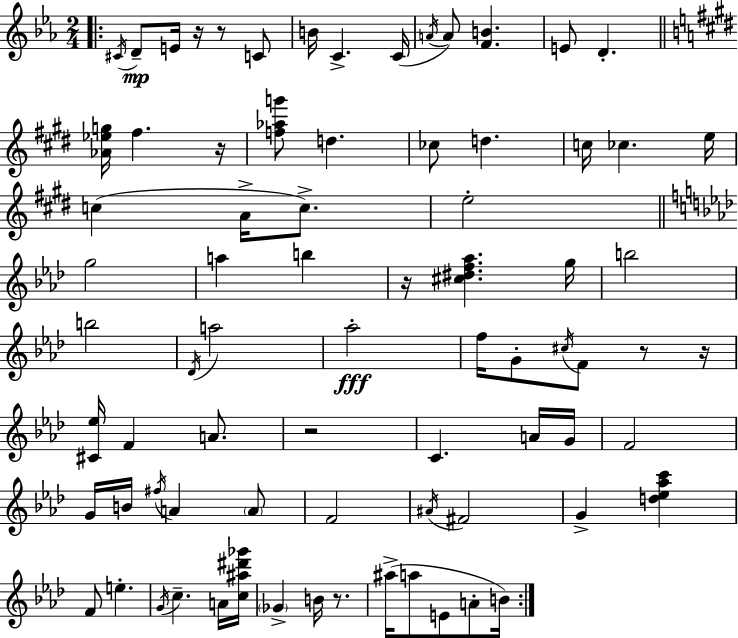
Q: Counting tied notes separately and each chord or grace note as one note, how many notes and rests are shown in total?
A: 77